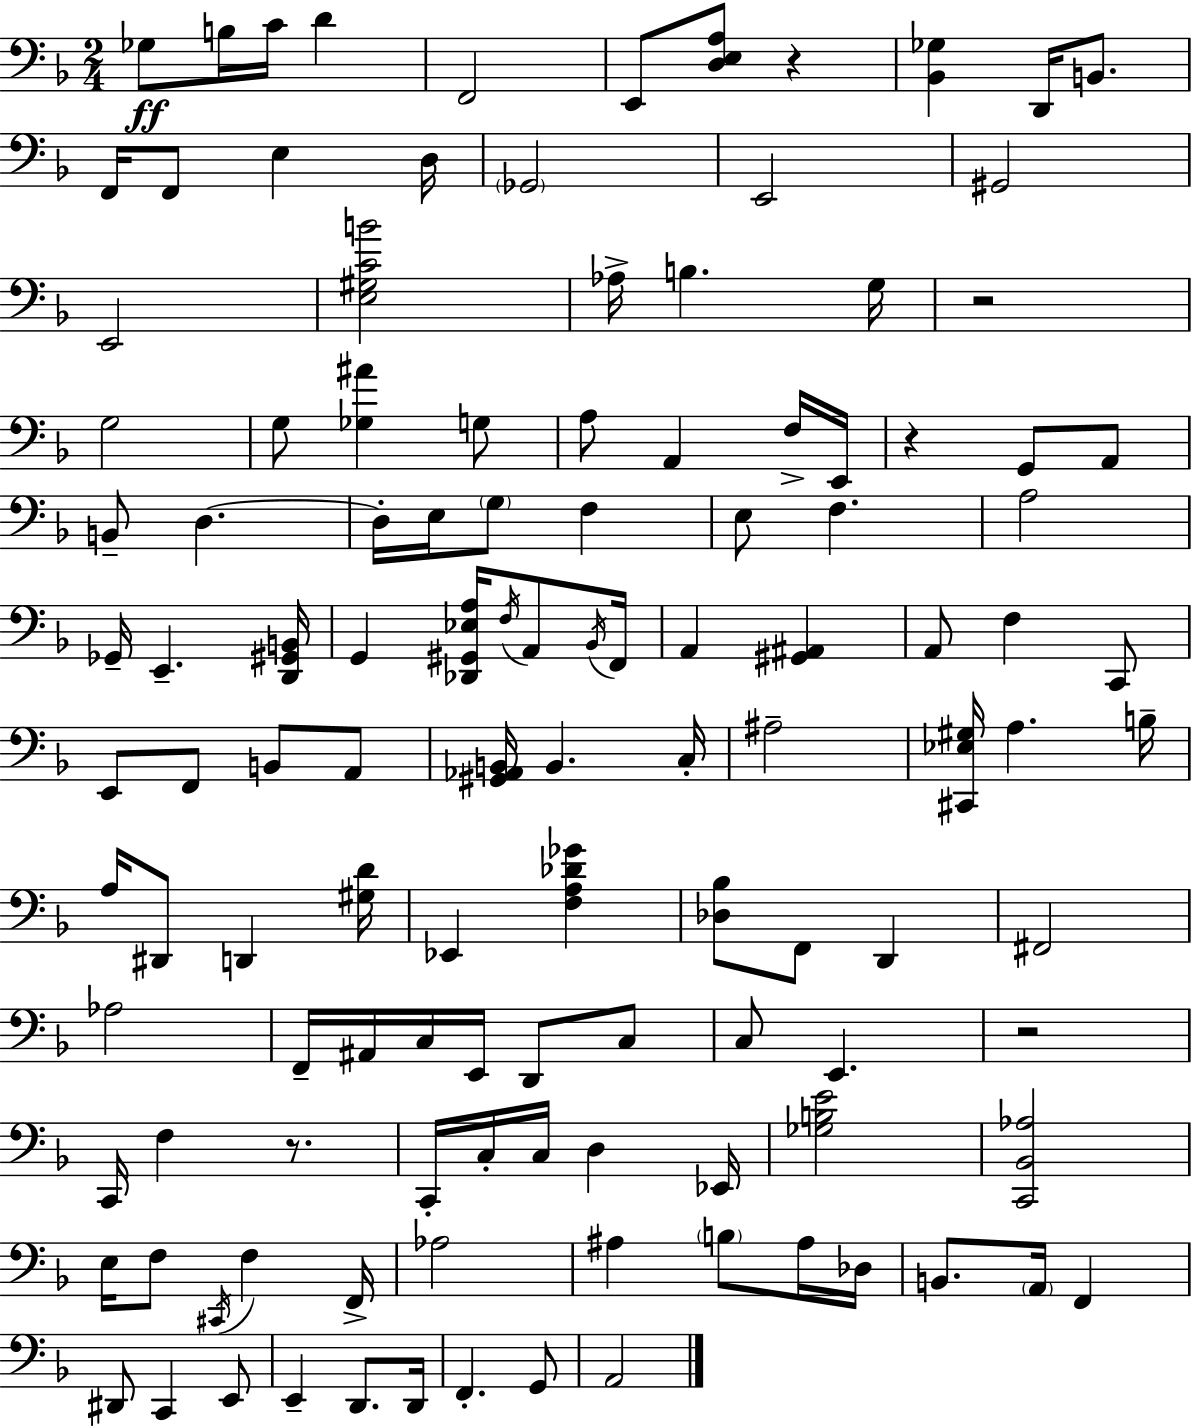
X:1
T:
M:2/4
L:1/8
K:F clef=bass
!ff!_G, =B,/2 C/2 D2 | F,,4 | E,, [D,E,A,] z2 | [B,,_G,]2 D,,/2 =B,,3/2 |
F,,/2 F,, E,2 D,/2 | _G,,4 | E,,4 | ^G,,4 |
E,,4 | [E,^G,C=B]4 | !accent!_A,/2 =B,3 G,/2 | z4 |
G,4 | G, [_G,^A]2 =G, | A, A,,2 !accent!F,/2 E,,/2 | z2 G,, A,, |
!tenuto!=B,, D,3- | .D,/2 E,/2 G, F,2 | E, F,3 | A,4 |
!tenuto!_G,,/2 !tenuto!E,,3 [D,,^G,,=B,,]/2 | G,,2 [_D,,^G,,_E,A,]/2 {/F,/2} A,, {/B,,/2} F,,/2 | A,,2 [^G,,^A,,]2 | A,, F,2 C,, |
E,, F,, =B,, A,, | [^G,,_A,,=B,,]/2 =B,,3 .C,/2 | !tenuto!^A,4 | [^C,,_E,^G,]/2 A,3 !tenuto!=B,/2 |
A,/2 ^D,, =D,,2 [^G,=D]/2 | _E,,2 [F,A,_D_G]2 | [_D,B,] F,, =D,,2 | ^F,,4 |
_A,4 | !tenuto!F,,/2 ^A,,/2 C,/2 E,,/2 D,, C, | C, E,,3 | z4 |
C,,/2 F,2 z3/2 | .C,,/2 .C,/2 C,/2 D,2 _E,,/2 | [_G,=B,E]4 | [C,,B,,_A,]4 |
E,/2 F, {/^C,,/2} F,2 !accent!F,,/2 | _A,4 | ^A,2 =B, ^A,/2 _D,/2 | =B,,3/2 A,,/2 F,,2 |
^D,, C,,2 E,, | !tenuto!E,,2 D,,3/2 D,,/2 | .F,,3 G,, | A,,4 |]